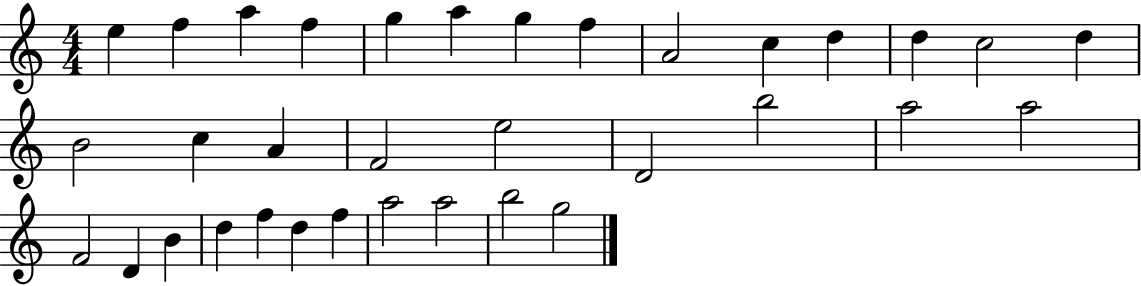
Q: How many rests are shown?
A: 0